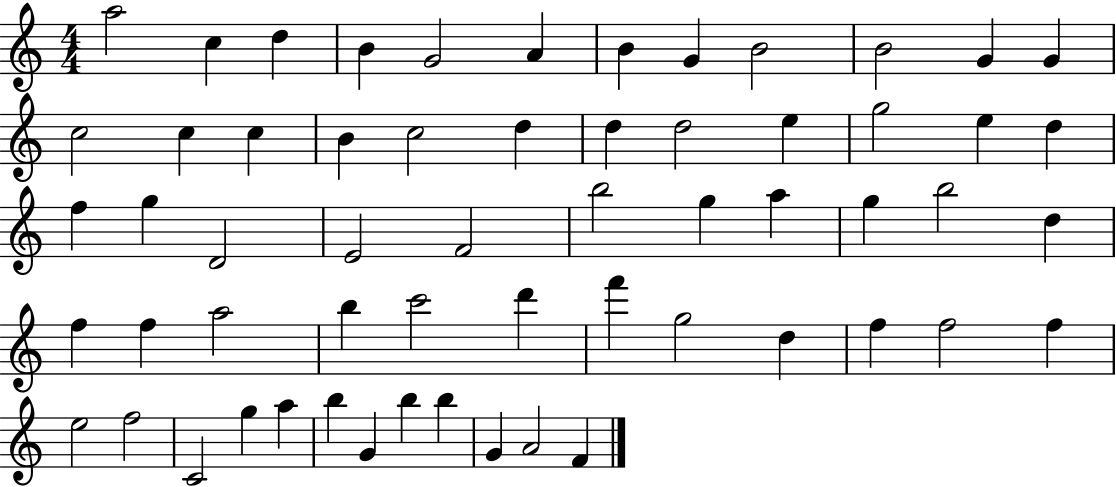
X:1
T:
M:4/4
L:1/8
K:C
a4 c2 d2 | B2 G4 A2 | B2 G2 B4 | B4 G2 G2 |
c4 c2 c2 | B2 c4 d2 | d2 d4 e2 | g4 e2 d2 |
f2 g2 D4 | E4 F4 | b4 g2 a2 | g2 b4 d2 |
f2 f2 a4 | b2 c'4 d'2 | f'2 g4 d2 | f2 f4 f2 |
e4 f4 | C4 g2 a2 | b2 G2 b2 b2 | G2 A4 F2 |]